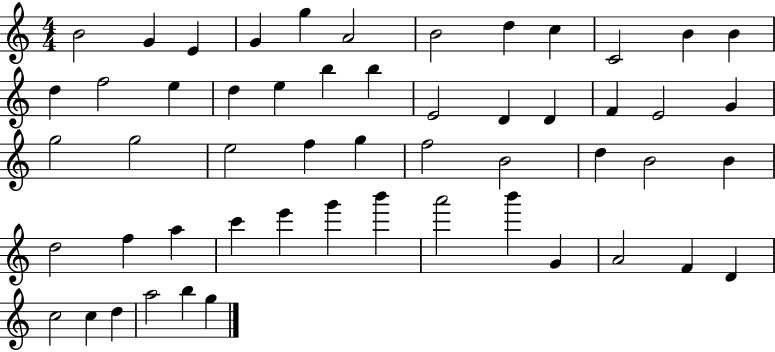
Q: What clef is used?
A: treble